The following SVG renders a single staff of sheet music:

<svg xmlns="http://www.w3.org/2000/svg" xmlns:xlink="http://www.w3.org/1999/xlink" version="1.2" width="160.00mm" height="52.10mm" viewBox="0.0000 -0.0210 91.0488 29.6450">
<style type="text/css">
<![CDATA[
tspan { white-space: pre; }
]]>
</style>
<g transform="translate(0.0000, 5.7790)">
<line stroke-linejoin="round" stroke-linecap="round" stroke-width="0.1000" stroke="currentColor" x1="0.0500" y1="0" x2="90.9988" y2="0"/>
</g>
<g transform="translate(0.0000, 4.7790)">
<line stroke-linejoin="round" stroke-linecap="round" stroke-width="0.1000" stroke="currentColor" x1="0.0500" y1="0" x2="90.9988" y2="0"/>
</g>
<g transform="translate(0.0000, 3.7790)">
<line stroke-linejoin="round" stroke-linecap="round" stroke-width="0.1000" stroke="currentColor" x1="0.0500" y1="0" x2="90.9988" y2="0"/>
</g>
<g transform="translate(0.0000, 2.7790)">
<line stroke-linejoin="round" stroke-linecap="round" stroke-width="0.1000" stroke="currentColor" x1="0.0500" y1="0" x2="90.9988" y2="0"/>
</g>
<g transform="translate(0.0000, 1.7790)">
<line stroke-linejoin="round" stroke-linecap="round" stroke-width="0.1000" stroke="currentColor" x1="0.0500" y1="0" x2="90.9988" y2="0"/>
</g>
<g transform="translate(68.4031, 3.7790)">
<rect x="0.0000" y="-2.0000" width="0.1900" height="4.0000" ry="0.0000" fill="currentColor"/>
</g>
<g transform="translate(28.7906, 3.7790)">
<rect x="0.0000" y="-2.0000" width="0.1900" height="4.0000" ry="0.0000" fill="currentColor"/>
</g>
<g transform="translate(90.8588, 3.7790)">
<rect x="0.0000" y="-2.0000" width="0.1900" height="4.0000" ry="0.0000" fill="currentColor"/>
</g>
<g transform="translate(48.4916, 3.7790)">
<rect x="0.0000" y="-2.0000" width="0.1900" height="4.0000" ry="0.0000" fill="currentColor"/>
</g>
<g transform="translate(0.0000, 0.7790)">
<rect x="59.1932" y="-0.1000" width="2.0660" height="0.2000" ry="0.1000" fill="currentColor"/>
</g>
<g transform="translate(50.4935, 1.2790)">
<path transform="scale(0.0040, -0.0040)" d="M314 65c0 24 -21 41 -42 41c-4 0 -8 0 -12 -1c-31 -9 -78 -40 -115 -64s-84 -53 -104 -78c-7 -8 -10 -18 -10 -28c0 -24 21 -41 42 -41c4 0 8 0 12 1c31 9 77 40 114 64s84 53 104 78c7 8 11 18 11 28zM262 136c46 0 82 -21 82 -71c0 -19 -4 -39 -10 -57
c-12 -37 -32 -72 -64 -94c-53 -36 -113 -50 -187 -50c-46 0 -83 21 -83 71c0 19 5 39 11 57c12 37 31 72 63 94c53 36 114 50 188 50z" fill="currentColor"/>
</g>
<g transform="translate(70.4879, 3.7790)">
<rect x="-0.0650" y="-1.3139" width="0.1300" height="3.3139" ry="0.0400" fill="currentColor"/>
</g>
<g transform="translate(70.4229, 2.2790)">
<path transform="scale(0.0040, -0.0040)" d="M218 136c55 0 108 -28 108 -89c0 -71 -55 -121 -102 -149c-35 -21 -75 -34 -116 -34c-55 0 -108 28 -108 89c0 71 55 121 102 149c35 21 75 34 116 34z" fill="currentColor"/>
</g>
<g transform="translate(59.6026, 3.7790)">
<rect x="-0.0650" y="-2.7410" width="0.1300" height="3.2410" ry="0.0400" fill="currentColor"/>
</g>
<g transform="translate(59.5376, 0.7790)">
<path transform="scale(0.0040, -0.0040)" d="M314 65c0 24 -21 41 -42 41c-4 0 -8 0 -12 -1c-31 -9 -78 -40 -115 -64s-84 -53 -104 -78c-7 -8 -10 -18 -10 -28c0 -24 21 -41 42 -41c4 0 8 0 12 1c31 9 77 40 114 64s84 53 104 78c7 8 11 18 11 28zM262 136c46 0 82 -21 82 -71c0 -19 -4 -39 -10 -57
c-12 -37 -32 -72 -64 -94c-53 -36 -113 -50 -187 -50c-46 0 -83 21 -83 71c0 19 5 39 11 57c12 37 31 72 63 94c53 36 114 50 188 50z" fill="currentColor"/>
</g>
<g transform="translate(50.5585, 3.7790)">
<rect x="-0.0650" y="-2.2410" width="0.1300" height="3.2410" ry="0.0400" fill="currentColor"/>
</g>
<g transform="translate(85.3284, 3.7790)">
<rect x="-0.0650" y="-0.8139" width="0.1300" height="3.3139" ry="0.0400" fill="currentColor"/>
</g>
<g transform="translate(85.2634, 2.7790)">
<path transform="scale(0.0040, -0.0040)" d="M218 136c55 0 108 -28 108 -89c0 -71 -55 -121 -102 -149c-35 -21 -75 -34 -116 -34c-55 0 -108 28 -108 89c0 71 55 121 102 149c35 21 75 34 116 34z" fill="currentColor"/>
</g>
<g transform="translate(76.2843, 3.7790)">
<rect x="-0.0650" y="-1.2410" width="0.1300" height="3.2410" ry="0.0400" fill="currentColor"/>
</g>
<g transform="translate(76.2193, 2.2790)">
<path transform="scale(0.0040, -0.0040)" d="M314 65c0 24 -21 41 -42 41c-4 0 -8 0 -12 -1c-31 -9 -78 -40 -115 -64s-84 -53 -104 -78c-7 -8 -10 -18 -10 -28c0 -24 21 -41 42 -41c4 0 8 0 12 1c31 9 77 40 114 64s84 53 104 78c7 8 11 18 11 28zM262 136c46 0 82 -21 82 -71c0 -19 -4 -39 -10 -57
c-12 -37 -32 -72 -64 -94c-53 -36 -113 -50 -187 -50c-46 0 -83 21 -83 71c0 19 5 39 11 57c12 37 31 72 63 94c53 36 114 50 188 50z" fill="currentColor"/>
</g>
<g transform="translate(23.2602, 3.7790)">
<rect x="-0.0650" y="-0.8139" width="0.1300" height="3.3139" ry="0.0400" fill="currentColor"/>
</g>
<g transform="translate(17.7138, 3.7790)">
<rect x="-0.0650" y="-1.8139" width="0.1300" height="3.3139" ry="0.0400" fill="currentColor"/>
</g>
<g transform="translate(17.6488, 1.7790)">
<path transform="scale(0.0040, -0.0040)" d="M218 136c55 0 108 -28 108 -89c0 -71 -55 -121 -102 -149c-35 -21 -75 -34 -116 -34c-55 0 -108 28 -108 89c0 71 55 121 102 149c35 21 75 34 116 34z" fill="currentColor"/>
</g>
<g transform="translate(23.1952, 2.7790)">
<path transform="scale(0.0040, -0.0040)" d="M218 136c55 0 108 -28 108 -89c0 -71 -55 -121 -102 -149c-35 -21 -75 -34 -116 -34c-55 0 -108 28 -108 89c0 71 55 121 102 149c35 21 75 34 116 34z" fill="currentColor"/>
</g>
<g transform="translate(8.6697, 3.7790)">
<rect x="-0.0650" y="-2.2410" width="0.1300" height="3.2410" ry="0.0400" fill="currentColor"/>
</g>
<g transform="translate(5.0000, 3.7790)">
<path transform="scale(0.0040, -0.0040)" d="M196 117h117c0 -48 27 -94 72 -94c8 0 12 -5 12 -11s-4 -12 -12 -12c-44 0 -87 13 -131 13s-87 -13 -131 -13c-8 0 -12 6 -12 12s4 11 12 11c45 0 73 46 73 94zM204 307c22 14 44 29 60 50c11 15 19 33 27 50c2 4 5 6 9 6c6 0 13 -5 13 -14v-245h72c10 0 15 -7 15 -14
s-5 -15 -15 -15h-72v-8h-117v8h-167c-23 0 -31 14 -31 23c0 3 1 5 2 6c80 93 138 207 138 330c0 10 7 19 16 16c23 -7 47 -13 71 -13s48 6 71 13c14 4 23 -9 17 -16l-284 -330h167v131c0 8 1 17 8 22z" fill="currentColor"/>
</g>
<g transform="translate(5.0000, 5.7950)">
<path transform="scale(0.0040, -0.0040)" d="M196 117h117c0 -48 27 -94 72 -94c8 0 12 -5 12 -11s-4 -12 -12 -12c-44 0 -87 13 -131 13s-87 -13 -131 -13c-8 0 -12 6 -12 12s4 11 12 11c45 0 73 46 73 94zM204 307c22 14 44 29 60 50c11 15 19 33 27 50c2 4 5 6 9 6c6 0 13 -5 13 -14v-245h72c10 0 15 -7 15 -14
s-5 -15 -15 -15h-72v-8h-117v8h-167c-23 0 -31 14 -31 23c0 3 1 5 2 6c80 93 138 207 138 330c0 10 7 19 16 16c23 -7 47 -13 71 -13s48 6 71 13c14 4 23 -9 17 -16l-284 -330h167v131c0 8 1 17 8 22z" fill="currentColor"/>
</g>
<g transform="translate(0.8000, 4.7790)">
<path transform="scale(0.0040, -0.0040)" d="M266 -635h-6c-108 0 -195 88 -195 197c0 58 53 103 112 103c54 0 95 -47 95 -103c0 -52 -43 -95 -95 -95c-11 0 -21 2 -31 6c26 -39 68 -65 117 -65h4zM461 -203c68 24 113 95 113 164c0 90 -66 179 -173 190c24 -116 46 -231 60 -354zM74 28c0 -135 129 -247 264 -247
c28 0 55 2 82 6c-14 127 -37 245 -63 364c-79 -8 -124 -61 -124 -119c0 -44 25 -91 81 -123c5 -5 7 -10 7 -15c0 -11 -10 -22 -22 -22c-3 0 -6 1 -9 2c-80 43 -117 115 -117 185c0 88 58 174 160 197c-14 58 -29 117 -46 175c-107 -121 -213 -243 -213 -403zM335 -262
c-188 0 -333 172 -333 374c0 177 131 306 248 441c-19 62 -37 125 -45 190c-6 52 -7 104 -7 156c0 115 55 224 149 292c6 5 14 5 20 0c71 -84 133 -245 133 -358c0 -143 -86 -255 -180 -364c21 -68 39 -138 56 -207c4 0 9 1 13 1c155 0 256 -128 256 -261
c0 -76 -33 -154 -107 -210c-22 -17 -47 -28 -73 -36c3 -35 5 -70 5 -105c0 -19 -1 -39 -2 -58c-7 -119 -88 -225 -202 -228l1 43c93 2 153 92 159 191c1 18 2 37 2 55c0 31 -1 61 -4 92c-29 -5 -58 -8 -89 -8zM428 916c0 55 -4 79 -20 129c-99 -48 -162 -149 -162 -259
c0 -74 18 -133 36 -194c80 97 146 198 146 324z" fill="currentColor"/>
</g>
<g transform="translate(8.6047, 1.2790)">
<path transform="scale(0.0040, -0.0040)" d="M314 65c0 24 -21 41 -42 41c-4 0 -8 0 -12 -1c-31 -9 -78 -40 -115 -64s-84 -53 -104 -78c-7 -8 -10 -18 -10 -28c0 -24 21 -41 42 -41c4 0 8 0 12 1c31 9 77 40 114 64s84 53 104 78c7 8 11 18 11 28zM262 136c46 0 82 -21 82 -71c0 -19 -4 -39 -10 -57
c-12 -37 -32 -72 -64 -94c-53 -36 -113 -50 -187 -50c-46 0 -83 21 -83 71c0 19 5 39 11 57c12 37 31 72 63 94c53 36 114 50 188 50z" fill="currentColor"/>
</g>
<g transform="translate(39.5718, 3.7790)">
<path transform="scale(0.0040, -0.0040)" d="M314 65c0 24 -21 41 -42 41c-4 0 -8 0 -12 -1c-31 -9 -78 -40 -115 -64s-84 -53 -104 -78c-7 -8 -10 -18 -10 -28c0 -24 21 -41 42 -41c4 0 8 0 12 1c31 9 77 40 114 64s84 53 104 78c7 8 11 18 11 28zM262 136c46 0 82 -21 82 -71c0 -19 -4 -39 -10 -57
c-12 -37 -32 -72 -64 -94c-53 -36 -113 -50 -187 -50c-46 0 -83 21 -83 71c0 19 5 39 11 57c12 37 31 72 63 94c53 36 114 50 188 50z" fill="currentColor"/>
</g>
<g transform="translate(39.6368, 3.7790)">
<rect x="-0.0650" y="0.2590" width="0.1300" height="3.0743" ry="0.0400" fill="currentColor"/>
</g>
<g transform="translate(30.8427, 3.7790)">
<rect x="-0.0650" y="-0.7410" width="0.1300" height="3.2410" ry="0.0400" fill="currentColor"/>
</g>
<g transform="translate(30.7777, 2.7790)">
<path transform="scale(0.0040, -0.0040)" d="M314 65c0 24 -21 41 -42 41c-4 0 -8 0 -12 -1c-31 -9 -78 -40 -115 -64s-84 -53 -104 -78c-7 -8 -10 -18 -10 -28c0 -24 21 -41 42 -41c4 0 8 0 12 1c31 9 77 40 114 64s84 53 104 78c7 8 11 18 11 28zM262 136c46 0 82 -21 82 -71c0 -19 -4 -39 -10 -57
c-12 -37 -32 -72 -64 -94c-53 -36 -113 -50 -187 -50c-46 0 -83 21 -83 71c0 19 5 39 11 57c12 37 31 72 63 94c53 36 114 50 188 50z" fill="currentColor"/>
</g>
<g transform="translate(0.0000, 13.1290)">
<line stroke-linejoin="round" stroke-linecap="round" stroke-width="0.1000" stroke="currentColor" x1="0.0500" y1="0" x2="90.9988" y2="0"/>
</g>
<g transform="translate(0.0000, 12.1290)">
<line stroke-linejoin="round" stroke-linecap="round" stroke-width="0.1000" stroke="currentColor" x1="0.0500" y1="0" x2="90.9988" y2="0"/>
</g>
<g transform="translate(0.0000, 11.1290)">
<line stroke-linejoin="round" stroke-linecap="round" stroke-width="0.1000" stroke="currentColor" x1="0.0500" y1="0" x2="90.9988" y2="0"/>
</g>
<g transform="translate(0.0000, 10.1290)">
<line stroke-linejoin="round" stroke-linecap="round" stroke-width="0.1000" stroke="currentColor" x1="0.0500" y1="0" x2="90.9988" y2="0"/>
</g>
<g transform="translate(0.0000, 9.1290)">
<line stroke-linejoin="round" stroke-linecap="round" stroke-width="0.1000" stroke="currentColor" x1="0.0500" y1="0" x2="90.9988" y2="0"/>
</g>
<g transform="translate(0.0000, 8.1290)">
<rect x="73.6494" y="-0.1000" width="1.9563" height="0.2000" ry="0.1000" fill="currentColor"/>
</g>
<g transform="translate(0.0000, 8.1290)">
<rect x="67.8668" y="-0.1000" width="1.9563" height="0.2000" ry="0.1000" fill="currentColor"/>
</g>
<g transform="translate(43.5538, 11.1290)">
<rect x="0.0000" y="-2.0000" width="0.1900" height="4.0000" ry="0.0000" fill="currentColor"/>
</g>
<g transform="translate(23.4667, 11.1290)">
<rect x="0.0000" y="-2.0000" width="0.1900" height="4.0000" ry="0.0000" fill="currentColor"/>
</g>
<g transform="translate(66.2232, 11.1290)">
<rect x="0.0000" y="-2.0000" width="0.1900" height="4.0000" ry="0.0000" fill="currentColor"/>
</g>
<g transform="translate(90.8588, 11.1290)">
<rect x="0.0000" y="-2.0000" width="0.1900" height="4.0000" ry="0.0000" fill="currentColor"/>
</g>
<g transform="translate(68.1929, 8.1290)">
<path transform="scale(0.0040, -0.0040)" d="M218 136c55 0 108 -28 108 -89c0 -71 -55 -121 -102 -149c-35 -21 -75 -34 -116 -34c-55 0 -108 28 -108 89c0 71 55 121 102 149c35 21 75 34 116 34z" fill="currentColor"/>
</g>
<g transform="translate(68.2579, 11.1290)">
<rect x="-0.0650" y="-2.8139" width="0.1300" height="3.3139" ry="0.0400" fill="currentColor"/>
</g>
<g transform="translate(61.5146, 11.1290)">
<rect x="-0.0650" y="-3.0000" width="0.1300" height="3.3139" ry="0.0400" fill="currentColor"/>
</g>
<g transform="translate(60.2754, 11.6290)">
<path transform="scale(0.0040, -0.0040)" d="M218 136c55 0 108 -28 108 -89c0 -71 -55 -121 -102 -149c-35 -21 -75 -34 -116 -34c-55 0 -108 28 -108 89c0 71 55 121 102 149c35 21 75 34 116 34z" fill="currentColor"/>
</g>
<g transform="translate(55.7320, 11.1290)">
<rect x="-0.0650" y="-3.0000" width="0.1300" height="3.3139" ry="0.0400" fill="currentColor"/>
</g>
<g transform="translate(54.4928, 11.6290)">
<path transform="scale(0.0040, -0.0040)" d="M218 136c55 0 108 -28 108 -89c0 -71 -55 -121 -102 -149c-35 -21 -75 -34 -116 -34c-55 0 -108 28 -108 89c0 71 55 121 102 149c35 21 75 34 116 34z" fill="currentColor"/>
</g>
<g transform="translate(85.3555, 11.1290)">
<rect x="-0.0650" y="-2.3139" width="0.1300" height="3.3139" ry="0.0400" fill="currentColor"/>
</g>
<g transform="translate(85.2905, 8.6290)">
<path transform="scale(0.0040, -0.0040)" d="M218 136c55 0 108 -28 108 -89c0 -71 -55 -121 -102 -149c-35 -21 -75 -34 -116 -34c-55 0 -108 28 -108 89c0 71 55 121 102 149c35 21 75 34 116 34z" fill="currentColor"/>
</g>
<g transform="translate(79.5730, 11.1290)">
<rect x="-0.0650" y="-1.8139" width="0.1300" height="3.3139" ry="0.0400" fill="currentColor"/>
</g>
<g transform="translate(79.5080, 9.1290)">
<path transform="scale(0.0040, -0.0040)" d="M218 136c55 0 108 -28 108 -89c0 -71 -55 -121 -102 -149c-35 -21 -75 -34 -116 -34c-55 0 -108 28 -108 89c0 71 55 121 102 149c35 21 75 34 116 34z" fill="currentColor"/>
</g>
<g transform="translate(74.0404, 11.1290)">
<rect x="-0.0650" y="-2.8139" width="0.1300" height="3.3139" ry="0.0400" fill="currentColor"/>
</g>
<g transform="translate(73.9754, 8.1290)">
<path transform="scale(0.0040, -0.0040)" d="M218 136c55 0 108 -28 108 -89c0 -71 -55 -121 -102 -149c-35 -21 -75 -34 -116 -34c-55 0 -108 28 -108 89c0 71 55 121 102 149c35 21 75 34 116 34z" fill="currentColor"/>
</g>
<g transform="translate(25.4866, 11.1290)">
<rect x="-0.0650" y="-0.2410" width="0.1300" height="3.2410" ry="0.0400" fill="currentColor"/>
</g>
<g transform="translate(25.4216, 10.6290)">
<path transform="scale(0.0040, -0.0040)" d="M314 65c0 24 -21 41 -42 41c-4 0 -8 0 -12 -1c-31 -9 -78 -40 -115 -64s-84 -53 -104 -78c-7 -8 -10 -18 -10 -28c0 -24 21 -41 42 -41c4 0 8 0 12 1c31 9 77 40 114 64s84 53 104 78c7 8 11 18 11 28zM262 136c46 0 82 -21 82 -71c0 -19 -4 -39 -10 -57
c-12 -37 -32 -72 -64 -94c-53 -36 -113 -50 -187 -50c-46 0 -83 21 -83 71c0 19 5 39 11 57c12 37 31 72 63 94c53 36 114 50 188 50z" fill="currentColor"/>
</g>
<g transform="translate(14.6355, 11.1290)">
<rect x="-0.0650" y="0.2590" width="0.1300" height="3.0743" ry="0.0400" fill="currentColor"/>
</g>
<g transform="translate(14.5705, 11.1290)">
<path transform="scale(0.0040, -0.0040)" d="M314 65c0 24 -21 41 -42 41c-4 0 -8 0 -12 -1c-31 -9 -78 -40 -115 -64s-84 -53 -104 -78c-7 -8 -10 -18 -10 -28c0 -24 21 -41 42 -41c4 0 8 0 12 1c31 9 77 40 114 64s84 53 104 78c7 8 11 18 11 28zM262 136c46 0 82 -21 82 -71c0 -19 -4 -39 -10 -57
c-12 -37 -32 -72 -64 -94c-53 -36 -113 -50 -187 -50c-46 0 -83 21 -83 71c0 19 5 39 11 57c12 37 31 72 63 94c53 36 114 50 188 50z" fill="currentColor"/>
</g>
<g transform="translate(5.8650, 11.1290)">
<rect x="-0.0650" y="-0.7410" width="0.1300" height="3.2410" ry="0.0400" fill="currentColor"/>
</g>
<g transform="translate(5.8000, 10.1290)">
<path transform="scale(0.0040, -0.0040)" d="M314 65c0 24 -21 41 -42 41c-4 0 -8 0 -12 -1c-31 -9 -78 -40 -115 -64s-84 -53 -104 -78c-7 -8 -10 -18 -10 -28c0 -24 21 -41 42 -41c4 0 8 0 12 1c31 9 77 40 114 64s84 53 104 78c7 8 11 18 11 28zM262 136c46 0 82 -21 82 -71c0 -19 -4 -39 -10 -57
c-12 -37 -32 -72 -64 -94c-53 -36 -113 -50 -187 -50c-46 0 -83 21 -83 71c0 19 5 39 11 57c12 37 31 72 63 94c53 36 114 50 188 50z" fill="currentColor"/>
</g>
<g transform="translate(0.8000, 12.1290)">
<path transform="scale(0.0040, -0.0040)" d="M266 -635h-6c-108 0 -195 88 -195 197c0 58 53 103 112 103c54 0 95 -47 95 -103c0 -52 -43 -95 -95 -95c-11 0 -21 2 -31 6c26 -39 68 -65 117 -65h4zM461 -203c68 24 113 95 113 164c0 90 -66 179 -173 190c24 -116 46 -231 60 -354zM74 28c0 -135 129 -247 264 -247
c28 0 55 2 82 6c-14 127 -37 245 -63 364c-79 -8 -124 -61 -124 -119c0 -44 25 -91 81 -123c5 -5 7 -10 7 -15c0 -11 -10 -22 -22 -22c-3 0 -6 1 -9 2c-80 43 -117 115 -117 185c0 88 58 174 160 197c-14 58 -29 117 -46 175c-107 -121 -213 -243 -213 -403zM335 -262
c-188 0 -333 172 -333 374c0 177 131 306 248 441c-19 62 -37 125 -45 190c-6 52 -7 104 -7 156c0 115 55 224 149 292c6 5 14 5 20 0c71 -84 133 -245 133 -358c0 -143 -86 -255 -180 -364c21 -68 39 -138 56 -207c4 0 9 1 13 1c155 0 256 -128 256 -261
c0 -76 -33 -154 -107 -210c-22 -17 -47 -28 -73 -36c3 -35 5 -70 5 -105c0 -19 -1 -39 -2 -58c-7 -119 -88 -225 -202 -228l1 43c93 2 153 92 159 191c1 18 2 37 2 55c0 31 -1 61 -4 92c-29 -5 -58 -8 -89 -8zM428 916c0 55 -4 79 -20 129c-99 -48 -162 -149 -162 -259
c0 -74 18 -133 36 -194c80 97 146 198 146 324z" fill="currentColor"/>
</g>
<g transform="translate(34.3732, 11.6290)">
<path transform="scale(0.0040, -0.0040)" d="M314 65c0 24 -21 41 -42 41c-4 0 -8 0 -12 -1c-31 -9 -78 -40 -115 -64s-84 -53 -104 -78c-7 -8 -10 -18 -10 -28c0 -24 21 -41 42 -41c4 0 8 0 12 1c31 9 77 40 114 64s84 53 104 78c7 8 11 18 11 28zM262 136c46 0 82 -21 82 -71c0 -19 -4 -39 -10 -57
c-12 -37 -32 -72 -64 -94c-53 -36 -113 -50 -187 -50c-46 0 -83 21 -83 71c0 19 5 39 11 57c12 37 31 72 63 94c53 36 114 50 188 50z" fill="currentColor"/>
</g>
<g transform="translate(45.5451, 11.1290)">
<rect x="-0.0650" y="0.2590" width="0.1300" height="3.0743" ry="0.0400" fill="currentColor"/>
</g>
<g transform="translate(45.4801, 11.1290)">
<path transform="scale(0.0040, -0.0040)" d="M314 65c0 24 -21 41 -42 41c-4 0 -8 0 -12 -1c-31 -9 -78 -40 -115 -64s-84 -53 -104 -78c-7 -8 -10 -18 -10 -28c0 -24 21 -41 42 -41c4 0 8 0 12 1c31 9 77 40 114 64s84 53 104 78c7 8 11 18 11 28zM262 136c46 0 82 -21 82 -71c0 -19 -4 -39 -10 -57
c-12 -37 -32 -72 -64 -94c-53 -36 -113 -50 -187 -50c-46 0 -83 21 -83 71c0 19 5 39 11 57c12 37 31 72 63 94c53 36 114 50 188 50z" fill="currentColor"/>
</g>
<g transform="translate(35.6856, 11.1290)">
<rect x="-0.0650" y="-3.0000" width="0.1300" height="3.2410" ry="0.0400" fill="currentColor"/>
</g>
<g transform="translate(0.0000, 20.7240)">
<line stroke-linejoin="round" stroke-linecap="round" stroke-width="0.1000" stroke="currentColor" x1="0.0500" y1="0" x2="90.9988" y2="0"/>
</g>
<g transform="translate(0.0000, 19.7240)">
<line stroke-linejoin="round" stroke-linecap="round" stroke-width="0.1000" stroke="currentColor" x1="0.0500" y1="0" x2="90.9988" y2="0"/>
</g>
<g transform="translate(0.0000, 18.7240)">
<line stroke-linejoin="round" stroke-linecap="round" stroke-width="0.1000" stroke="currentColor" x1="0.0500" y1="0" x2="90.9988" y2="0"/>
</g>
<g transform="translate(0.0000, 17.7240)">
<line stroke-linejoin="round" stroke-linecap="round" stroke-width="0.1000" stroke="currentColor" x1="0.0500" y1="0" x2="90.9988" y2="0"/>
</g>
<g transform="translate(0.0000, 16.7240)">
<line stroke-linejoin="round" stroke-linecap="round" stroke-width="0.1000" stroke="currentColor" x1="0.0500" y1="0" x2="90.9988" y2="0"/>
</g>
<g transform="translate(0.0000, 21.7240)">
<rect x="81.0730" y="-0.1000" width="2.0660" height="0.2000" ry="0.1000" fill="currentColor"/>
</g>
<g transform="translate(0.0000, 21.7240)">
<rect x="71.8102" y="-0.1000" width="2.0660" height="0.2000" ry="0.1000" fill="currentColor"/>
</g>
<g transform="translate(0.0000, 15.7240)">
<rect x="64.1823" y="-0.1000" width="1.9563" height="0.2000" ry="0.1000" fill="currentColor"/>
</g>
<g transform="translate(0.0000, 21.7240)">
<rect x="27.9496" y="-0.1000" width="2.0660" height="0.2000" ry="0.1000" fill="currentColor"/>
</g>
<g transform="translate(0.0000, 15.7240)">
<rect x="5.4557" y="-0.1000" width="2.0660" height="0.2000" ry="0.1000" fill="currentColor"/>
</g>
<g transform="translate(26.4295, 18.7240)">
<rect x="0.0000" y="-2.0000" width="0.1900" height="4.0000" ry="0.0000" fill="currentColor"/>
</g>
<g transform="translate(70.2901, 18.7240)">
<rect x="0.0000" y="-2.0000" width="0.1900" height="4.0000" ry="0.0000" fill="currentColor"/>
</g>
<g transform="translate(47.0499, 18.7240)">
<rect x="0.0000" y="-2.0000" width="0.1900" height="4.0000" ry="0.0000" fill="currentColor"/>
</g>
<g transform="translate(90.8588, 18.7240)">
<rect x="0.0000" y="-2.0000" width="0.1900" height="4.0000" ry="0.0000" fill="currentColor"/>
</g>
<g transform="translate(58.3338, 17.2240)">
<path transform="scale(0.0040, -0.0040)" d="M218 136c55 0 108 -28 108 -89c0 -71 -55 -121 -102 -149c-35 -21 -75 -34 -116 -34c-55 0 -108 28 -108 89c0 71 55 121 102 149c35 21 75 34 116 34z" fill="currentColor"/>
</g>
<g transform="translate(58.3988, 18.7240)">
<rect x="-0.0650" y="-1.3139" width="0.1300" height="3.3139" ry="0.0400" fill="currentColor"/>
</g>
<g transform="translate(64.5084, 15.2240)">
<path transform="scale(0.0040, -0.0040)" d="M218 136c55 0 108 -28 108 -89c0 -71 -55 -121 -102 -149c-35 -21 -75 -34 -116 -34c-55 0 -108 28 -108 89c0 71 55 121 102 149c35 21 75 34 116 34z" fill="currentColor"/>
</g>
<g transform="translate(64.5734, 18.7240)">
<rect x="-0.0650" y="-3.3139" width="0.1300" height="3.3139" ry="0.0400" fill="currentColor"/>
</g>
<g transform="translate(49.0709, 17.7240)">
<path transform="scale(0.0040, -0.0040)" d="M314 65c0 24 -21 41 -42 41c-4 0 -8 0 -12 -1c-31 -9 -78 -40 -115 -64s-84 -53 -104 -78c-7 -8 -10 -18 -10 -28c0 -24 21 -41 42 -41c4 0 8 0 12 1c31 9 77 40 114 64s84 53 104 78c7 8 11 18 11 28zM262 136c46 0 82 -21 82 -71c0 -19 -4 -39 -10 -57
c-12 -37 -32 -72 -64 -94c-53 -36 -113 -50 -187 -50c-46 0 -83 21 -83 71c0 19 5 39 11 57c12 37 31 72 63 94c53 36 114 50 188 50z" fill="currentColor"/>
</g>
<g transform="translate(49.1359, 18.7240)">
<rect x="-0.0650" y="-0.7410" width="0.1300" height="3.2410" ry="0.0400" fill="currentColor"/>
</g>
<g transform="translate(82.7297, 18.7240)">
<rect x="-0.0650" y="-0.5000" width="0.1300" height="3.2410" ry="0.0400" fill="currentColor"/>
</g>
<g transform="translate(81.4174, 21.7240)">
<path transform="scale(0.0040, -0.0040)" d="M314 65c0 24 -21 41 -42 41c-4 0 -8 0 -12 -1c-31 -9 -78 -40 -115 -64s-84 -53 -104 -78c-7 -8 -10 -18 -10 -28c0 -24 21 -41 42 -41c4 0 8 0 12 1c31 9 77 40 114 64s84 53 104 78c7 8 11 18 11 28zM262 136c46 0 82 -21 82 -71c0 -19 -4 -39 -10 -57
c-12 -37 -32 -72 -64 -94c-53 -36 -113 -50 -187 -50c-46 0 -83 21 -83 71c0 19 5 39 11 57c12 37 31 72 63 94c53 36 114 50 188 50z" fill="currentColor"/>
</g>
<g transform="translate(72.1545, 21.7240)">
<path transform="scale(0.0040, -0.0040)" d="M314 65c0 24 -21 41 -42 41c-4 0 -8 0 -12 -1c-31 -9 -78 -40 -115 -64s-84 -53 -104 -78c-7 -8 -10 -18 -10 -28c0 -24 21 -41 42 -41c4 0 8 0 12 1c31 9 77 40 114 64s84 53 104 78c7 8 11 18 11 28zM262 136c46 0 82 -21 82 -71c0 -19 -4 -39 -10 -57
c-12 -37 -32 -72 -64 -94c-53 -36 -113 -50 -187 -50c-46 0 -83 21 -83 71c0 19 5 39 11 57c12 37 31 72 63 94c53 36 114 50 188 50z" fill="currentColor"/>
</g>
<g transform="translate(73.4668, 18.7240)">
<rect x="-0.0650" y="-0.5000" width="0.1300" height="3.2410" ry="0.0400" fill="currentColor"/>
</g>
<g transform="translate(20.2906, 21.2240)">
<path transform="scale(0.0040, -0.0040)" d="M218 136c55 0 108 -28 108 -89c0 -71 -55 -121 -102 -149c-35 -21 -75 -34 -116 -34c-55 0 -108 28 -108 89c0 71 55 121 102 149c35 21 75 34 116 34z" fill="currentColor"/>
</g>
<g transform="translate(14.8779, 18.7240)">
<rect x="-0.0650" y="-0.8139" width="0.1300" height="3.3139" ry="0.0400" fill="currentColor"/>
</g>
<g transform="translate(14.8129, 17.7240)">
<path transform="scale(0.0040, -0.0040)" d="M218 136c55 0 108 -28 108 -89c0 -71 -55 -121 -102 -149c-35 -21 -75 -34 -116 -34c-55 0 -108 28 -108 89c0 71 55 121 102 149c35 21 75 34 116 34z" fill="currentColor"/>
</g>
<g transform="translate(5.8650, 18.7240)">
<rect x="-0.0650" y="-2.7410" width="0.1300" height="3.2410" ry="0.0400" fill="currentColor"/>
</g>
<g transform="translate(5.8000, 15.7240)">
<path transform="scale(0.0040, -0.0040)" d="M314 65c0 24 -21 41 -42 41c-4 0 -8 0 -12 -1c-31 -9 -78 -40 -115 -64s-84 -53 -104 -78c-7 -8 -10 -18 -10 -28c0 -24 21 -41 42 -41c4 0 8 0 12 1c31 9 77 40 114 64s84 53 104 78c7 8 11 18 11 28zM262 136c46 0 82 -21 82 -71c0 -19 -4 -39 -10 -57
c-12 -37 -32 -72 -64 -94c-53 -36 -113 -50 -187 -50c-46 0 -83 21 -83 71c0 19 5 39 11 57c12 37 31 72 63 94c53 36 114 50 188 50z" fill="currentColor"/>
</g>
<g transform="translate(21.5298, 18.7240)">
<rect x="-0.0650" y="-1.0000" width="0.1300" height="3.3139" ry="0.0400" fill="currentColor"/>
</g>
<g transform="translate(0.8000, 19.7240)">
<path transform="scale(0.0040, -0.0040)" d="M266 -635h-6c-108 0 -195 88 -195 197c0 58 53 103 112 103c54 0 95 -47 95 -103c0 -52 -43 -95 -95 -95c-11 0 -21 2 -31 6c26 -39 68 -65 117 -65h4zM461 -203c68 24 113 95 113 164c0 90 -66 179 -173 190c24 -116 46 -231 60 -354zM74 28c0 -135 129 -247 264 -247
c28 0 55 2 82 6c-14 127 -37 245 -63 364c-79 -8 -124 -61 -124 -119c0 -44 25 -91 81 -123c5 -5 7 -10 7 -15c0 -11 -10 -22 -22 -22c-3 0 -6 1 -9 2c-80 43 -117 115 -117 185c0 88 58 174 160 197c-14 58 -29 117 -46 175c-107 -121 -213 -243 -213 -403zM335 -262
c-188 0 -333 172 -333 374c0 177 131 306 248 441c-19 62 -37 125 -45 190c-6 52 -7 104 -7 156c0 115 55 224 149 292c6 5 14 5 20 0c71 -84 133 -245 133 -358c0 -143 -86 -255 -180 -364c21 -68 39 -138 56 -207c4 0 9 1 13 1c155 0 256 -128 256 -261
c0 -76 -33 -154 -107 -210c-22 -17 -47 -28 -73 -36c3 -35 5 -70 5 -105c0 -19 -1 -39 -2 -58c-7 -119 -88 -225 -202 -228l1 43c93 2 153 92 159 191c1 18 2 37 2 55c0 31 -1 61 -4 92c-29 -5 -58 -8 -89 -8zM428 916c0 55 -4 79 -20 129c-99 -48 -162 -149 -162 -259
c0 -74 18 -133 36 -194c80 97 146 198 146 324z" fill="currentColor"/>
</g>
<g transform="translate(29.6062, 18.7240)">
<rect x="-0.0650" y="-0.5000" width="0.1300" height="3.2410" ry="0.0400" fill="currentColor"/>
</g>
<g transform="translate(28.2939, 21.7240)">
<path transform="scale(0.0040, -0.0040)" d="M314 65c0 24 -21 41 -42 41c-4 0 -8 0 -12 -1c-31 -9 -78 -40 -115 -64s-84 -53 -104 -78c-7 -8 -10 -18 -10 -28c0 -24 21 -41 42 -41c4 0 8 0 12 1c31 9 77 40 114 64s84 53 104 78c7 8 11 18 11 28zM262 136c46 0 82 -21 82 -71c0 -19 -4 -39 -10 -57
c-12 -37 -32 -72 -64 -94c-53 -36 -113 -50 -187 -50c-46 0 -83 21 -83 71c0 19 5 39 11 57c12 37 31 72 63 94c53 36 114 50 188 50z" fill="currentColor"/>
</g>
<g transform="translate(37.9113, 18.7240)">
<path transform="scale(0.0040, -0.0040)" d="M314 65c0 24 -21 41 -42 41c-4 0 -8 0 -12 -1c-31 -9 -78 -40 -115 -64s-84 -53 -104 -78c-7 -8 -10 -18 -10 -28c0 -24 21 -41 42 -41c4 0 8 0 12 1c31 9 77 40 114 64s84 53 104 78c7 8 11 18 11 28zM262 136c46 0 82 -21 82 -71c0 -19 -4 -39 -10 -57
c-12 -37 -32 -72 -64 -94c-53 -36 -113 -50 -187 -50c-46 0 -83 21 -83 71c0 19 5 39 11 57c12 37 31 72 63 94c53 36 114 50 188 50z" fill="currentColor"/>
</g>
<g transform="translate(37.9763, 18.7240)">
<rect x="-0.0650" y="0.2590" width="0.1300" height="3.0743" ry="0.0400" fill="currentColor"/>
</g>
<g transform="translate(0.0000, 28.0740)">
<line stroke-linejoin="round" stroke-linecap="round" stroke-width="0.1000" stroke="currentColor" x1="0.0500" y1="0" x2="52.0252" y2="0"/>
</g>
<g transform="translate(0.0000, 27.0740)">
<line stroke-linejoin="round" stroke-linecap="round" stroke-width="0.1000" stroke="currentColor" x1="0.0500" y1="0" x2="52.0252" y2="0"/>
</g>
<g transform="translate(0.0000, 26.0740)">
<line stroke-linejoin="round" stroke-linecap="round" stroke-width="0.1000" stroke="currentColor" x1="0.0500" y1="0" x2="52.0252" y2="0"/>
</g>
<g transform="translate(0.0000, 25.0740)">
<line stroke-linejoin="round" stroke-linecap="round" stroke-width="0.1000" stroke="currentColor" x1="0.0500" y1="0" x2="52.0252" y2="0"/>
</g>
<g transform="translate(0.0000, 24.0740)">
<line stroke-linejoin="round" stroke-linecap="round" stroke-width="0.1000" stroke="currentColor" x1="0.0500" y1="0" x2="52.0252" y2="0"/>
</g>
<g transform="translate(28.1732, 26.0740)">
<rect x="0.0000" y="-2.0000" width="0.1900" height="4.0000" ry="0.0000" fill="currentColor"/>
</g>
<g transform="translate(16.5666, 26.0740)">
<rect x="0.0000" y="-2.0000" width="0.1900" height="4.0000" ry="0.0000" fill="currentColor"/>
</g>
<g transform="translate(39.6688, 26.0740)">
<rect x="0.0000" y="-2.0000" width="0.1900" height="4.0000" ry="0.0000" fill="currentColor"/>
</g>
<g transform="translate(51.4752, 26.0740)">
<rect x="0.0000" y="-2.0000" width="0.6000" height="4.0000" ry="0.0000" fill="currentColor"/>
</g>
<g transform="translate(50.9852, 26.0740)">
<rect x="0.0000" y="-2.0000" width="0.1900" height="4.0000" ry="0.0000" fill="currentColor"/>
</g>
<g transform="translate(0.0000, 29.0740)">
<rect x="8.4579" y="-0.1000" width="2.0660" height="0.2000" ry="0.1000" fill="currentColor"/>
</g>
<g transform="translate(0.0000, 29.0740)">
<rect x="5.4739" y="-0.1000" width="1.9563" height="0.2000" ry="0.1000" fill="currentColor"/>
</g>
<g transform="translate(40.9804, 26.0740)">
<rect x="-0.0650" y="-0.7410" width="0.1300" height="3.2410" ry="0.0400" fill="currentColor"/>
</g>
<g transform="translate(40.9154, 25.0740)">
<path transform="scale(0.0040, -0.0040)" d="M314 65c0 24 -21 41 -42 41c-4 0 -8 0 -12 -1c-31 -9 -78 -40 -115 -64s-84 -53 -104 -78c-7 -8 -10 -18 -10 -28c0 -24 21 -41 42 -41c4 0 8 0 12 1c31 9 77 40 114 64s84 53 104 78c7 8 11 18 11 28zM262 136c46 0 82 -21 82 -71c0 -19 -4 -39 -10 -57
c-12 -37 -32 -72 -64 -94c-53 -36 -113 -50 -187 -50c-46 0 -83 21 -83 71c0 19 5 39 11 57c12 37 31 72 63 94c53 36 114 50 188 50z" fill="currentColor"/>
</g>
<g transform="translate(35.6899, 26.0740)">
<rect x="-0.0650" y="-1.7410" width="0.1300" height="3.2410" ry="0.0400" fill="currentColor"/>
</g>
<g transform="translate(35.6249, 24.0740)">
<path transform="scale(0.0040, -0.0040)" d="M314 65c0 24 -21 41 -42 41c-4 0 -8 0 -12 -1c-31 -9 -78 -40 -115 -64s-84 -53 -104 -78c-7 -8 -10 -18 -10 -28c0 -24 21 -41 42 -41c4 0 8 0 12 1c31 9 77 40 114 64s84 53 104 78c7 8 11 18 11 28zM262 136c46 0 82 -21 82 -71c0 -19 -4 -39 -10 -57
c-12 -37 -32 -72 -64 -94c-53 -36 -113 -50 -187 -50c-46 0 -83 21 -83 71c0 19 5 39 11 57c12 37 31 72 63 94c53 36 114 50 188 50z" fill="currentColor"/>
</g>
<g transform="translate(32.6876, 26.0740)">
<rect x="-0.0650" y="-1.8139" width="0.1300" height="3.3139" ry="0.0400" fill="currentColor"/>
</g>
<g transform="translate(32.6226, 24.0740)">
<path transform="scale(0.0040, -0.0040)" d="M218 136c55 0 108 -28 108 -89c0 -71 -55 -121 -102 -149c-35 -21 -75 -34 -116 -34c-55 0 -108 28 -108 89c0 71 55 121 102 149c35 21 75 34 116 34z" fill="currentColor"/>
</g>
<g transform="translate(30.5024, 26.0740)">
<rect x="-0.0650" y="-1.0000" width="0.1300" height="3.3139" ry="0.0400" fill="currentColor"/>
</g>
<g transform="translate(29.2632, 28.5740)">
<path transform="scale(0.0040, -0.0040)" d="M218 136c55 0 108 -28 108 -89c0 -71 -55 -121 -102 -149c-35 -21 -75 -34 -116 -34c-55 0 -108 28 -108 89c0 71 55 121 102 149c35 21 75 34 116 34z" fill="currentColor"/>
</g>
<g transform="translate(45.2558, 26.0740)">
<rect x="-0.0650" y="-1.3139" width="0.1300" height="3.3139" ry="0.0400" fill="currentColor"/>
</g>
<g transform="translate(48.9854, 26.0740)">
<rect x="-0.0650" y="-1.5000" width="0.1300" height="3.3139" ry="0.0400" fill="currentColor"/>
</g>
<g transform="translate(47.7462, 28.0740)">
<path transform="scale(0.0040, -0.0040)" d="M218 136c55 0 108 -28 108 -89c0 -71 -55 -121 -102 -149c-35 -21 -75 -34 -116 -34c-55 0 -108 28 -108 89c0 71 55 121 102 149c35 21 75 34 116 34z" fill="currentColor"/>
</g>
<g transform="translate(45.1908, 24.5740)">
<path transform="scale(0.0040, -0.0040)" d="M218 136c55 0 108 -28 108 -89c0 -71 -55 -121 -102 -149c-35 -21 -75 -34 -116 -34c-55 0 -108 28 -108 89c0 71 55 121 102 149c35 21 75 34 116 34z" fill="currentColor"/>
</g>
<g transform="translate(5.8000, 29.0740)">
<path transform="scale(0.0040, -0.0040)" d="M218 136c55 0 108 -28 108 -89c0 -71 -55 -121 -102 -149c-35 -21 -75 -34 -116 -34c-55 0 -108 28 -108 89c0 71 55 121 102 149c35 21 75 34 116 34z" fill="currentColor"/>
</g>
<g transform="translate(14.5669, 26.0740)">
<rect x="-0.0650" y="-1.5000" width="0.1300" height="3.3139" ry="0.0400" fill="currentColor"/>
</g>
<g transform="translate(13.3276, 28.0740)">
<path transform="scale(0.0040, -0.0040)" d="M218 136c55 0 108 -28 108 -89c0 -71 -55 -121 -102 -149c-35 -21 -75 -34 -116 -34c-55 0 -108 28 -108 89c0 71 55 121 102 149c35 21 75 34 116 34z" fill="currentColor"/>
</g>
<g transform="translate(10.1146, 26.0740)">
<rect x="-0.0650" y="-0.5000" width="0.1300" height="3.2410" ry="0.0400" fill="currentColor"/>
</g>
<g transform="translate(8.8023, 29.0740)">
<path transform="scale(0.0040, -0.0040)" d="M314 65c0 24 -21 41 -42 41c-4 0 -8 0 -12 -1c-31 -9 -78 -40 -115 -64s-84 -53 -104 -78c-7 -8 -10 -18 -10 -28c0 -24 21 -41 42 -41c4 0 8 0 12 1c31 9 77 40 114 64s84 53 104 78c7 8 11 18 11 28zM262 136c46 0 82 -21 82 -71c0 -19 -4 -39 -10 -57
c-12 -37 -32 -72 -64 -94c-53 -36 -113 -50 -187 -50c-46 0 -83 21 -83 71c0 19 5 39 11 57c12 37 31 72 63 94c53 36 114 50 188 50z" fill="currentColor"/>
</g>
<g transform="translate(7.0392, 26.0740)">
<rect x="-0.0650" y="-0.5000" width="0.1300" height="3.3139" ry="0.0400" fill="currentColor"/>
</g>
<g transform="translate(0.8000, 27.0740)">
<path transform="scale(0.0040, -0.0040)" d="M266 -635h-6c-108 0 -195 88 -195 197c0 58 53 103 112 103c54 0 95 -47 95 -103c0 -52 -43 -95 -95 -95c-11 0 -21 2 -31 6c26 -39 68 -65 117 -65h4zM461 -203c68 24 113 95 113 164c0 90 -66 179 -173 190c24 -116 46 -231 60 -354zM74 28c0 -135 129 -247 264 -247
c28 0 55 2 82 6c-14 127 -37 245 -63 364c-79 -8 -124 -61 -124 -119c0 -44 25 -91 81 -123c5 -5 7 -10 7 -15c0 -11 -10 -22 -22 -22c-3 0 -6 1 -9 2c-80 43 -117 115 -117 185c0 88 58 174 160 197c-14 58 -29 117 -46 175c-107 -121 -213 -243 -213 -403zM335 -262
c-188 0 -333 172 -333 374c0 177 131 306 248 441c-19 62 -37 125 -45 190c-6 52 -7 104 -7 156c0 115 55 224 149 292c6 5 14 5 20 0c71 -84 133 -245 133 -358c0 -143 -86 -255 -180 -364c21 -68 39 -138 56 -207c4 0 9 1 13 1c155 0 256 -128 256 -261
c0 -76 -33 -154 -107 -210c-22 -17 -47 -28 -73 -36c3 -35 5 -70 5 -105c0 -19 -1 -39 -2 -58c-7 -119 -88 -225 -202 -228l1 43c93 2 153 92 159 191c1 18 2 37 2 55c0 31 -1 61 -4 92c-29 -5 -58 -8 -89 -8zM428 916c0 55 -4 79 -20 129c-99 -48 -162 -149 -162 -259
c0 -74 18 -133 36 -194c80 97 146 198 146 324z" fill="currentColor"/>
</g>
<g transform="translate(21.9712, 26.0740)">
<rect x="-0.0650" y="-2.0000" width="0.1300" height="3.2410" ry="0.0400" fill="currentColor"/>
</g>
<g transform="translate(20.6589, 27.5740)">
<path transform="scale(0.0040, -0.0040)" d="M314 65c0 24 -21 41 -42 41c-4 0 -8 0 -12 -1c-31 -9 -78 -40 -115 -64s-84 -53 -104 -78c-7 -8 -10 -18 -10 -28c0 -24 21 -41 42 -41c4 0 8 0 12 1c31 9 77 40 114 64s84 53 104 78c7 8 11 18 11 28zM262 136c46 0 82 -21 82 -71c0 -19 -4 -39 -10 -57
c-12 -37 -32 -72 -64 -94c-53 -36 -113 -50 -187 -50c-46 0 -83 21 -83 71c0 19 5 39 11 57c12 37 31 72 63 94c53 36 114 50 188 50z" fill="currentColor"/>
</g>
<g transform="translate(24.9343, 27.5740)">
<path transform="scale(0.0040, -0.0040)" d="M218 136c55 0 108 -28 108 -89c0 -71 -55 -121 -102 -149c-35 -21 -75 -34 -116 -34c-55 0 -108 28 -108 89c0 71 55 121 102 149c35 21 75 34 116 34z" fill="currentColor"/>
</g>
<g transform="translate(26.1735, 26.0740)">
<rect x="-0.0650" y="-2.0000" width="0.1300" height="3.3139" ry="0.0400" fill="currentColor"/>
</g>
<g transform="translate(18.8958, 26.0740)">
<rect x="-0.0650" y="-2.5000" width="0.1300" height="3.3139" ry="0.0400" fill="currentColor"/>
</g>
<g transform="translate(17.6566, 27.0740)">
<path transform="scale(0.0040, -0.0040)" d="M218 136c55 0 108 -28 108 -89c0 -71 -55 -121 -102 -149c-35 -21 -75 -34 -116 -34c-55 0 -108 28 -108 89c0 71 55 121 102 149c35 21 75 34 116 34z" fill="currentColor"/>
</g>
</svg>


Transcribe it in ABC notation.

X:1
T:
M:4/4
L:1/8
K:C
g4 f2 d2 | d4 B4 | g4 a4 | e2 e4 d2 |
d4 B4 | c4 A4 | B4 A2 A2 | a2 a2 f2 g2 |
a4 d2 D2 | C4 B4 | d4 e2 b2 | C4 C4 |
C2 C4 E2 | G2 F4 F2 | D2 f2 f4 | d4 e2 E2 |]